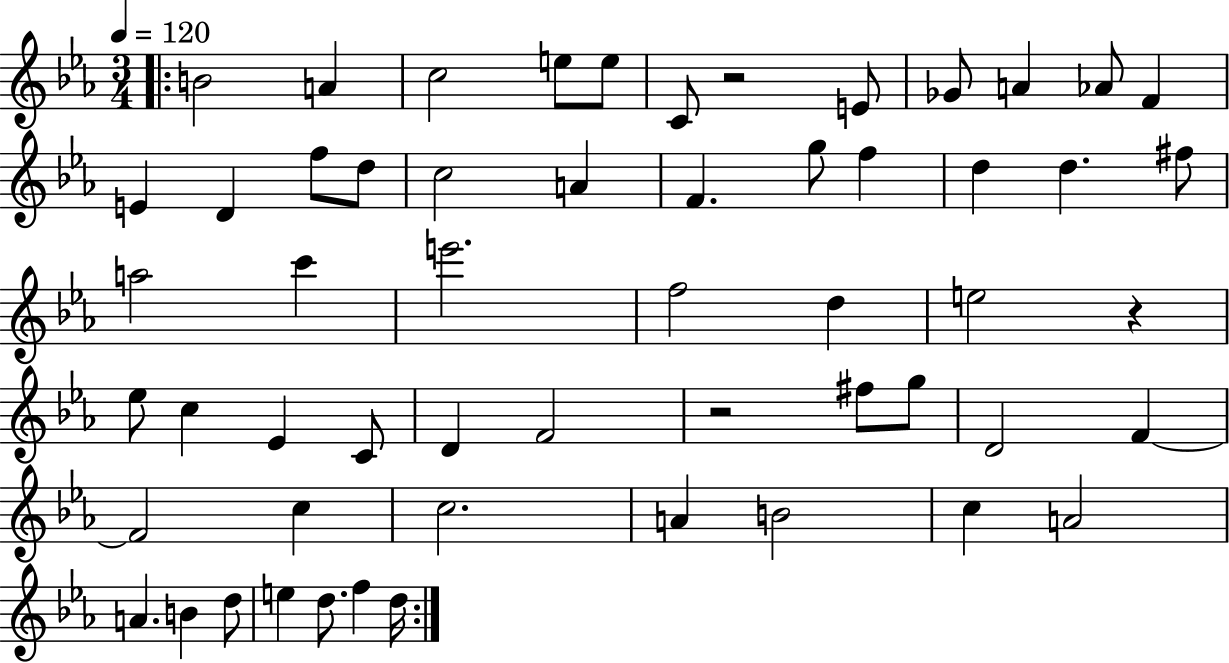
{
  \clef treble
  \numericTimeSignature
  \time 3/4
  \key ees \major
  \tempo 4 = 120
  \repeat volta 2 { \bar ".|:" b'2 a'4 | c''2 e''8 e''8 | c'8 r2 e'8 | ges'8 a'4 aes'8 f'4 | \break e'4 d'4 f''8 d''8 | c''2 a'4 | f'4. g''8 f''4 | d''4 d''4. fis''8 | \break a''2 c'''4 | e'''2. | f''2 d''4 | e''2 r4 | \break ees''8 c''4 ees'4 c'8 | d'4 f'2 | r2 fis''8 g''8 | d'2 f'4~ | \break f'2 c''4 | c''2. | a'4 b'2 | c''4 a'2 | \break a'4. b'4 d''8 | e''4 d''8. f''4 d''16 | }
}